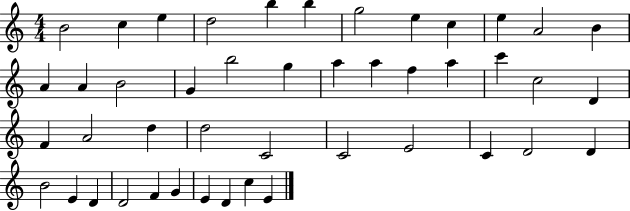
{
  \clef treble
  \numericTimeSignature
  \time 4/4
  \key c \major
  b'2 c''4 e''4 | d''2 b''4 b''4 | g''2 e''4 c''4 | e''4 a'2 b'4 | \break a'4 a'4 b'2 | g'4 b''2 g''4 | a''4 a''4 f''4 a''4 | c'''4 c''2 d'4 | \break f'4 a'2 d''4 | d''2 c'2 | c'2 e'2 | c'4 d'2 d'4 | \break b'2 e'4 d'4 | d'2 f'4 g'4 | e'4 d'4 c''4 e'4 | \bar "|."
}